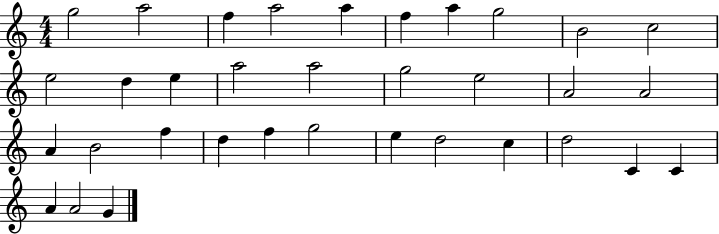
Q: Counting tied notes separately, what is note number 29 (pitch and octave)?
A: D5